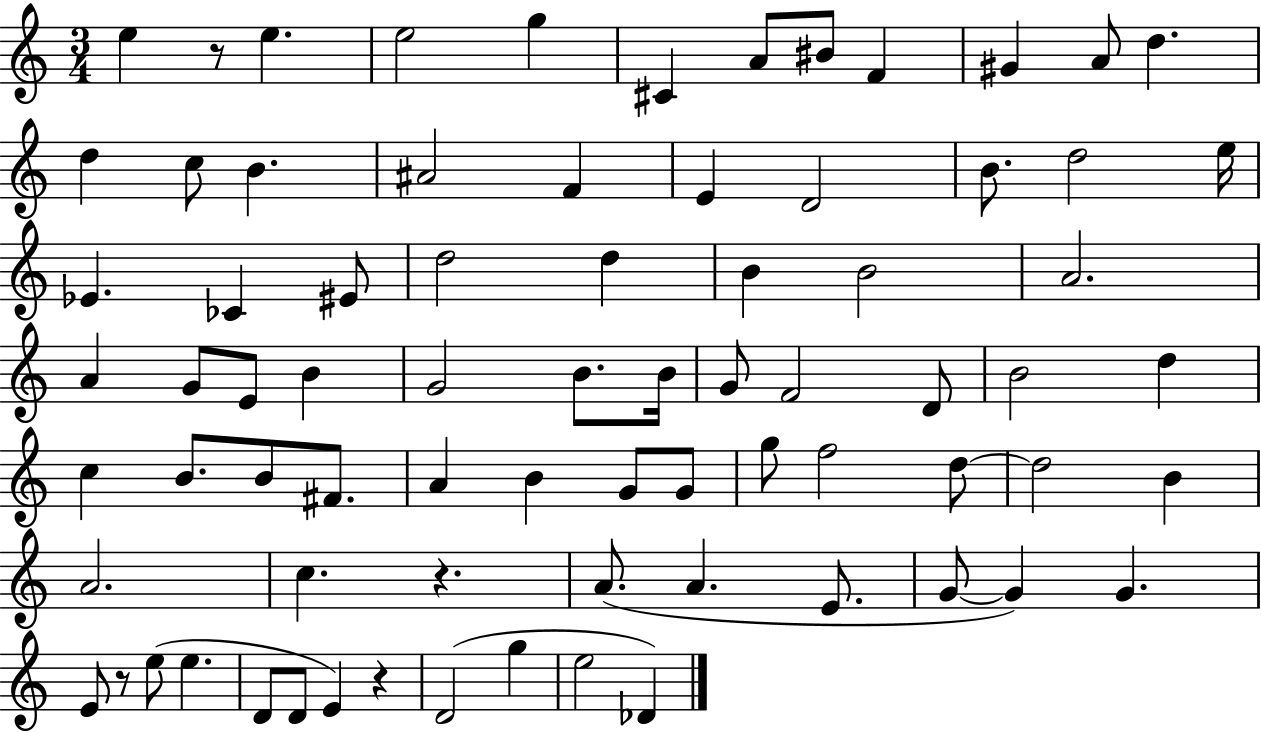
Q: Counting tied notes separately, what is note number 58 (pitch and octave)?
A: A4